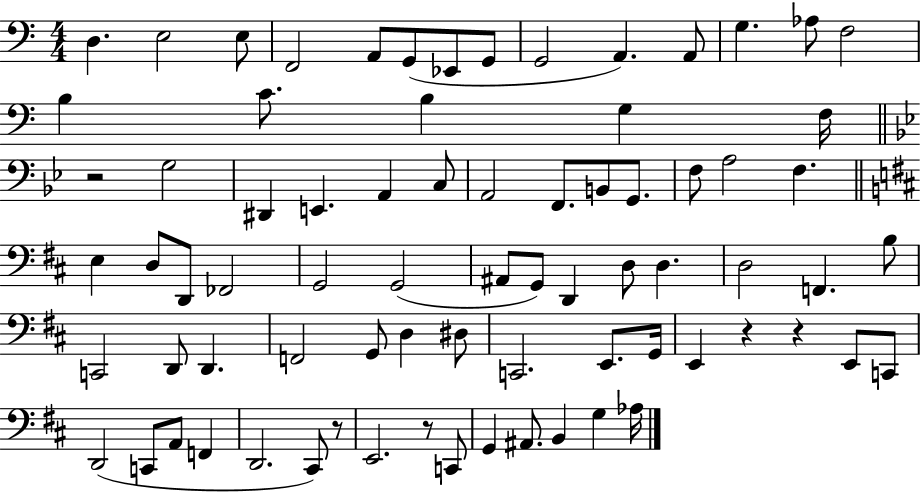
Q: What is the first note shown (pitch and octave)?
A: D3